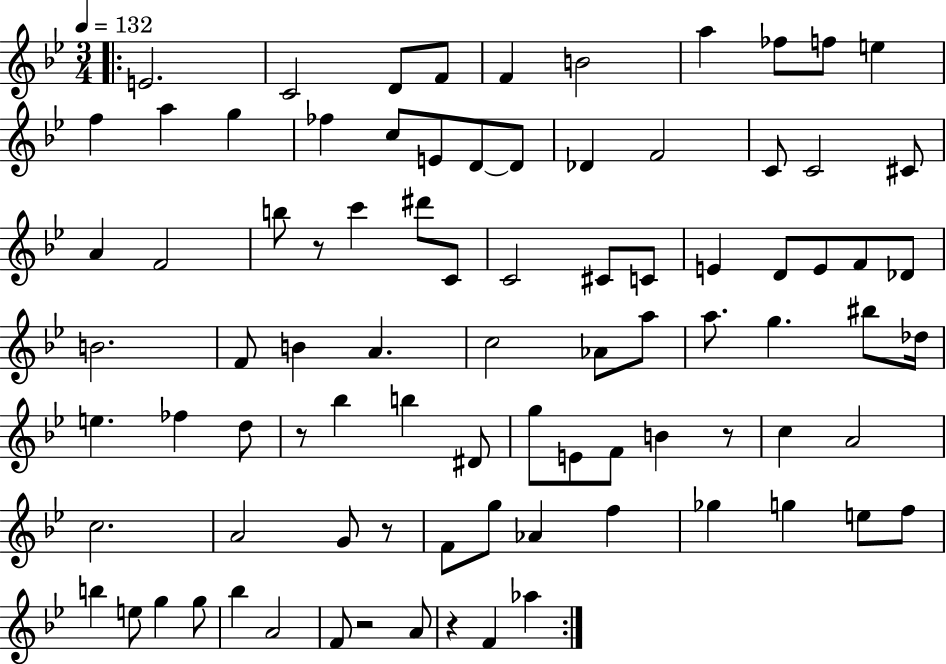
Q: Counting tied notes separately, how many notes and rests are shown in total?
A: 87